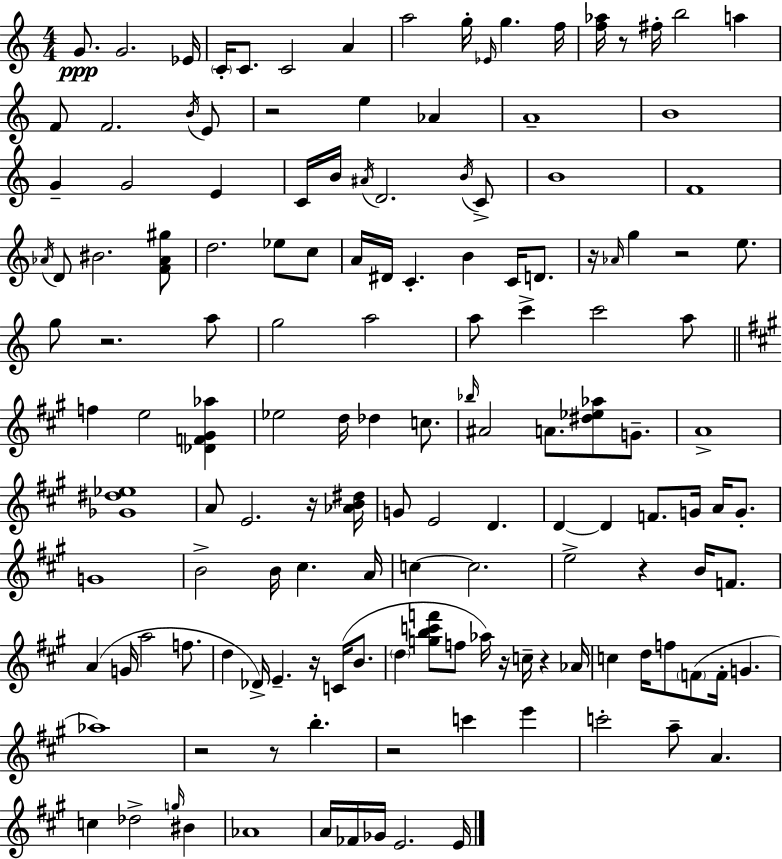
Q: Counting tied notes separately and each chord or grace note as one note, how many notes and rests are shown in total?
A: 146